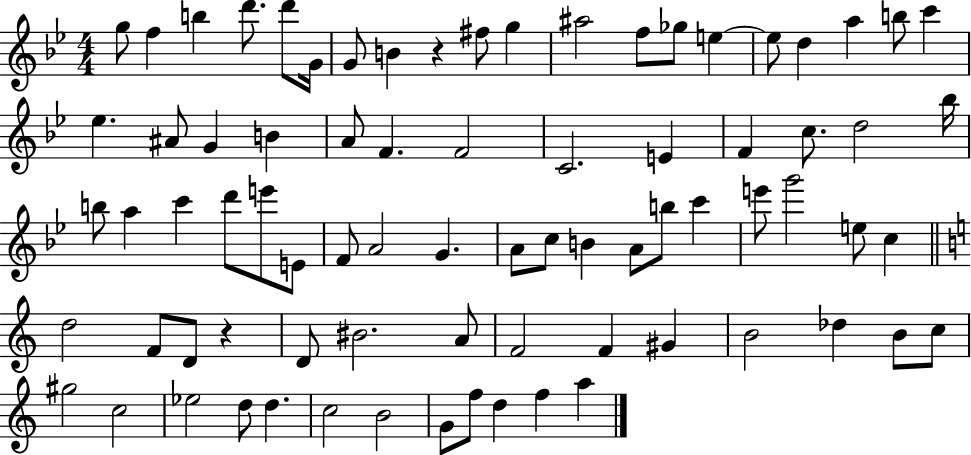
G5/e F5/q B5/q D6/e. D6/e G4/s G4/e B4/q R/q F#5/e G5/q A#5/h F5/e Gb5/e E5/q E5/e D5/q A5/q B5/e C6/q Eb5/q. A#4/e G4/q B4/q A4/e F4/q. F4/h C4/h. E4/q F4/q C5/e. D5/h Bb5/s B5/e A5/q C6/q D6/e E6/e E4/e F4/e A4/h G4/q. A4/e C5/e B4/q A4/e B5/e C6/q E6/e G6/h E5/e C5/q D5/h F4/e D4/e R/q D4/e B#4/h. A4/e F4/h F4/q G#4/q B4/h Db5/q B4/e C5/e G#5/h C5/h Eb5/h D5/e D5/q. C5/h B4/h G4/e F5/e D5/q F5/q A5/q